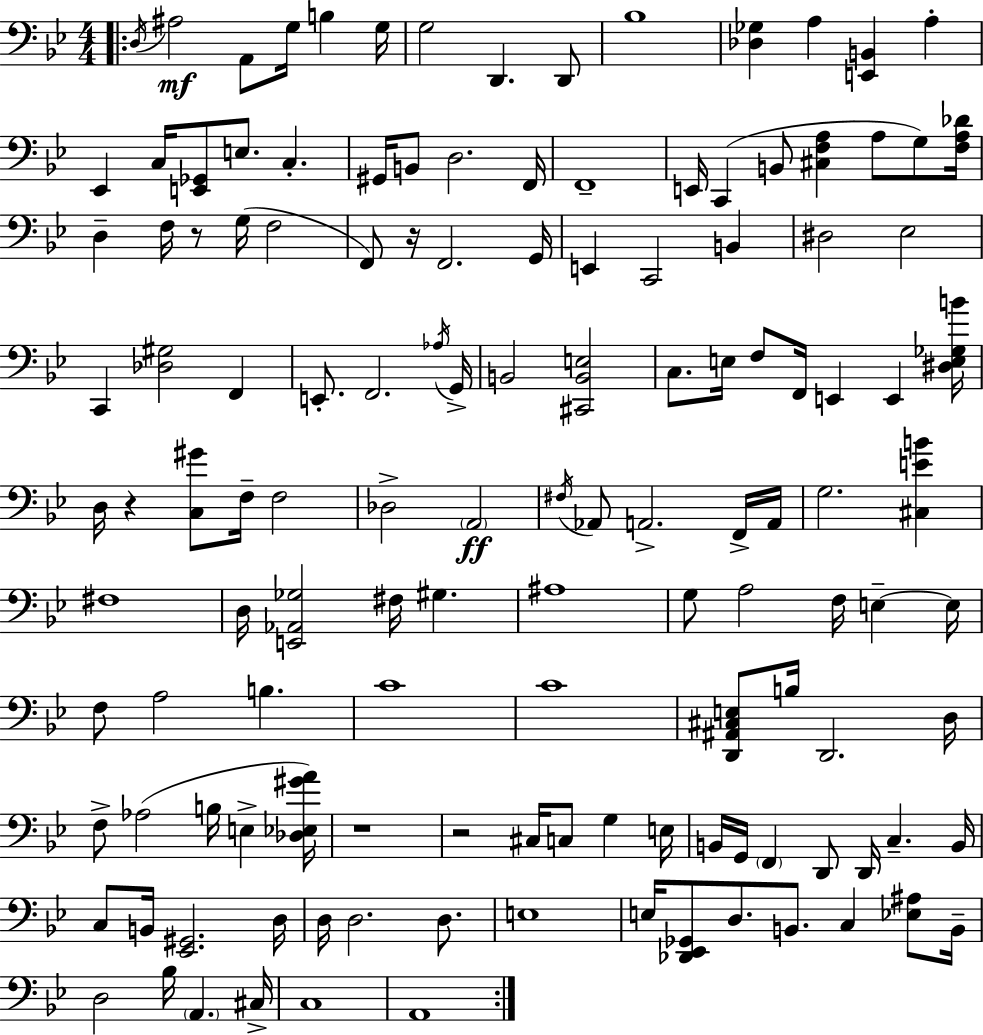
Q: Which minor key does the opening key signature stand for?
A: G minor